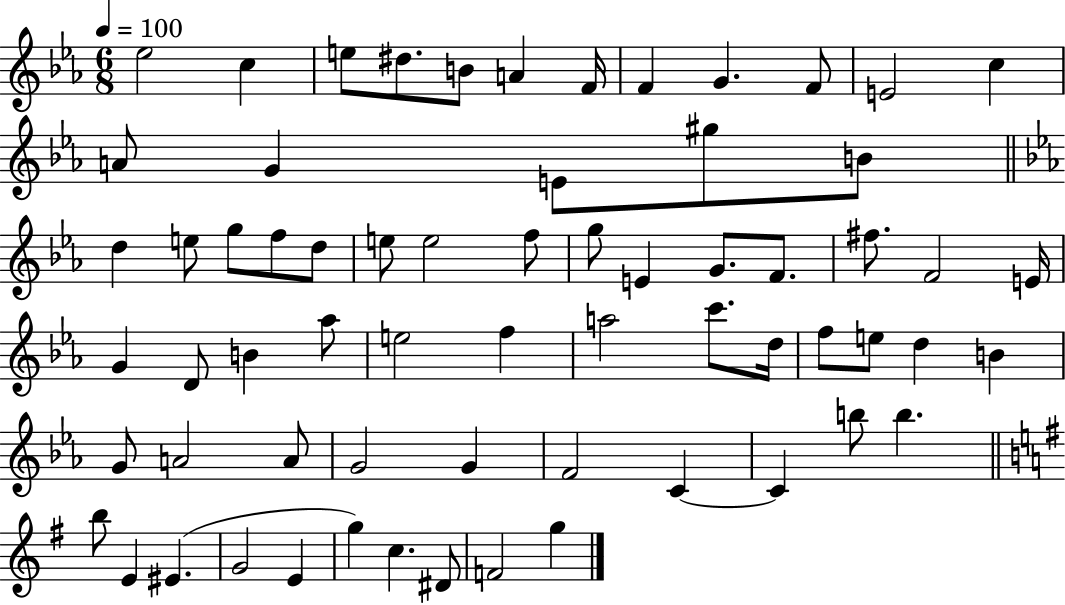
X:1
T:
M:6/8
L:1/8
Q:1/4=100
K:Eb
e4 c2 | =e ^d3/2 =B =A2 F/2 | F2 G3 F | =E4 c2 |
=A G2 =E ^g =B ||
K:Eb
d2 =e g f d | =e =e4 f | g =E2 G3/2 F3/2 | ^f3/2 =F4 =E/2 |
G2 D =B2 a | =e4 f2 | =a4 c'3/2 d/2 | f =e d2 =B2 |
G =A4 =A | G4 G2 | F4 C2- | C2 =b =b3 ||
K:G
b E2 (^E3 | G4 E2 | g2) c3 ^D | =F4 g2 |]